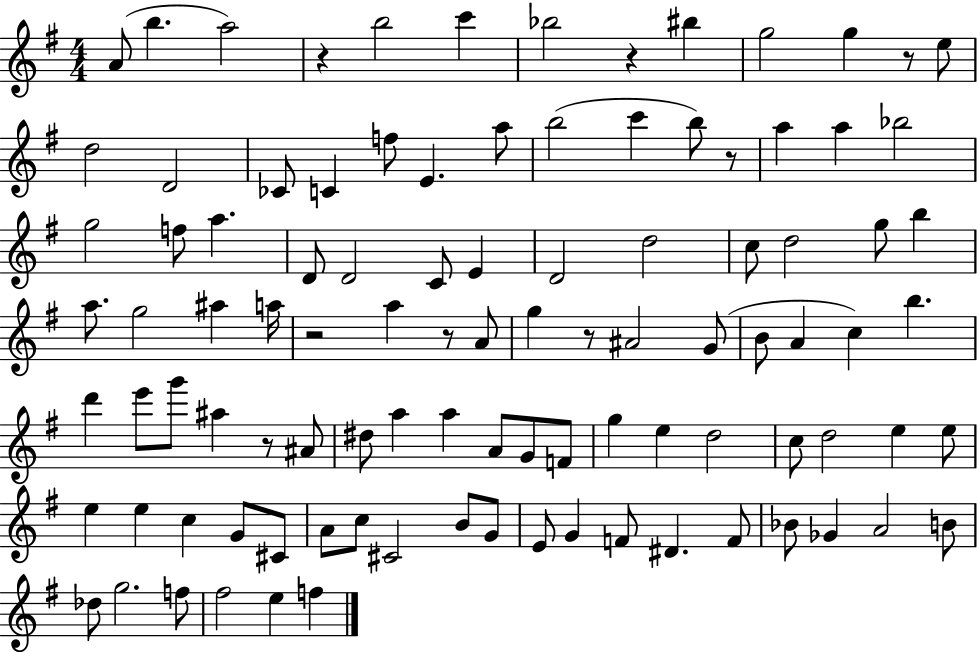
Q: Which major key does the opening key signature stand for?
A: G major